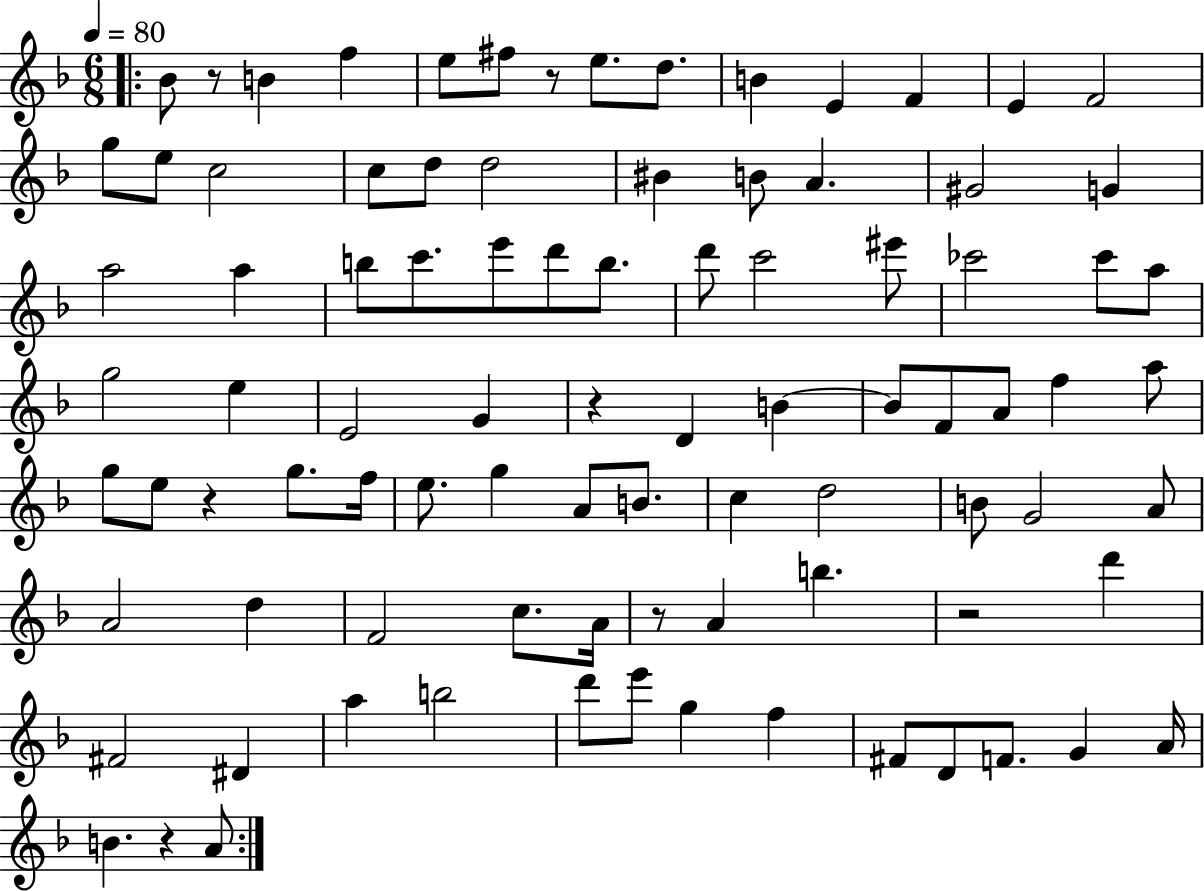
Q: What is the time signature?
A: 6/8